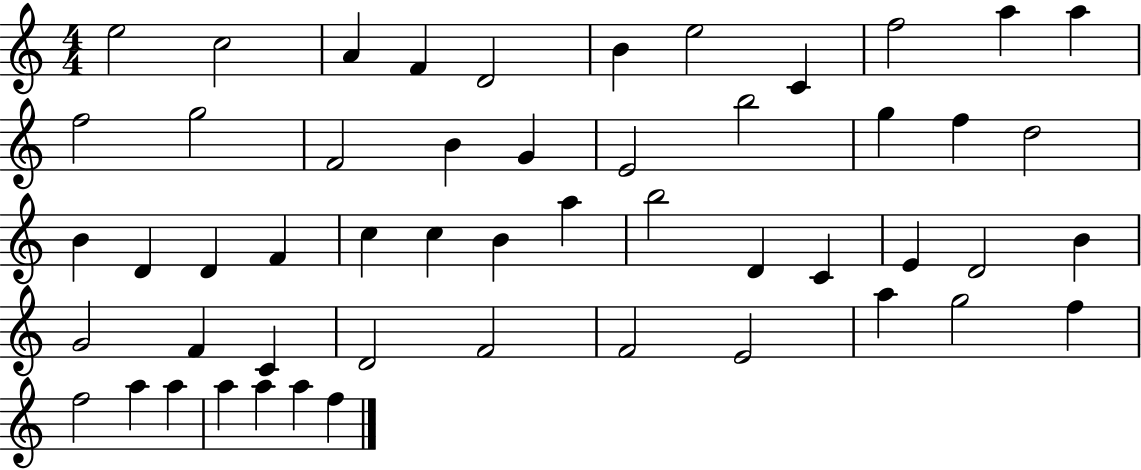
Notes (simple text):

E5/h C5/h A4/q F4/q D4/h B4/q E5/h C4/q F5/h A5/q A5/q F5/h G5/h F4/h B4/q G4/q E4/h B5/h G5/q F5/q D5/h B4/q D4/q D4/q F4/q C5/q C5/q B4/q A5/q B5/h D4/q C4/q E4/q D4/h B4/q G4/h F4/q C4/q D4/h F4/h F4/h E4/h A5/q G5/h F5/q F5/h A5/q A5/q A5/q A5/q A5/q F5/q